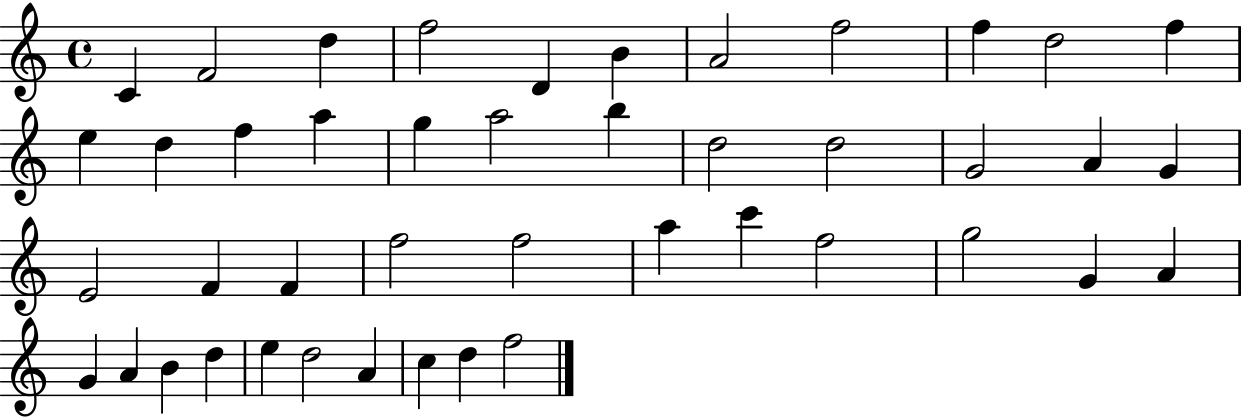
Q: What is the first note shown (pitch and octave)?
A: C4